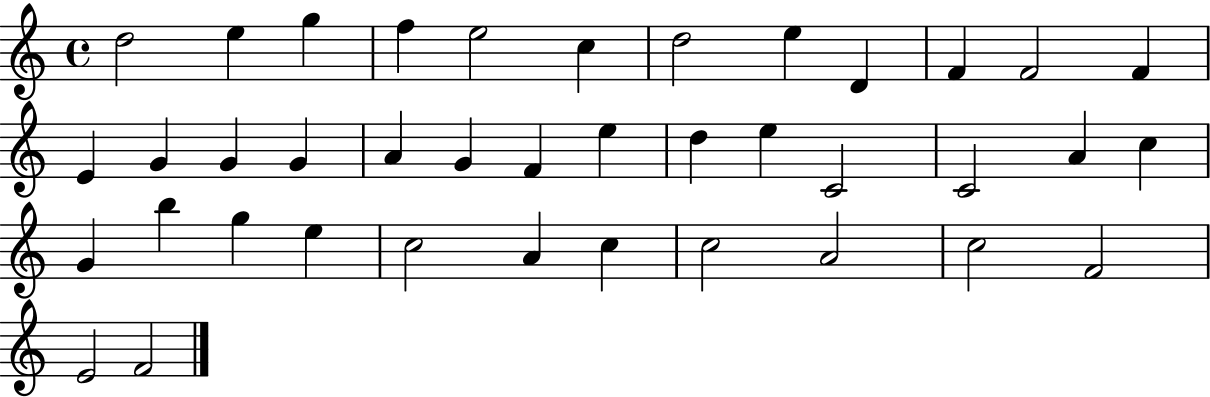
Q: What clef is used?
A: treble